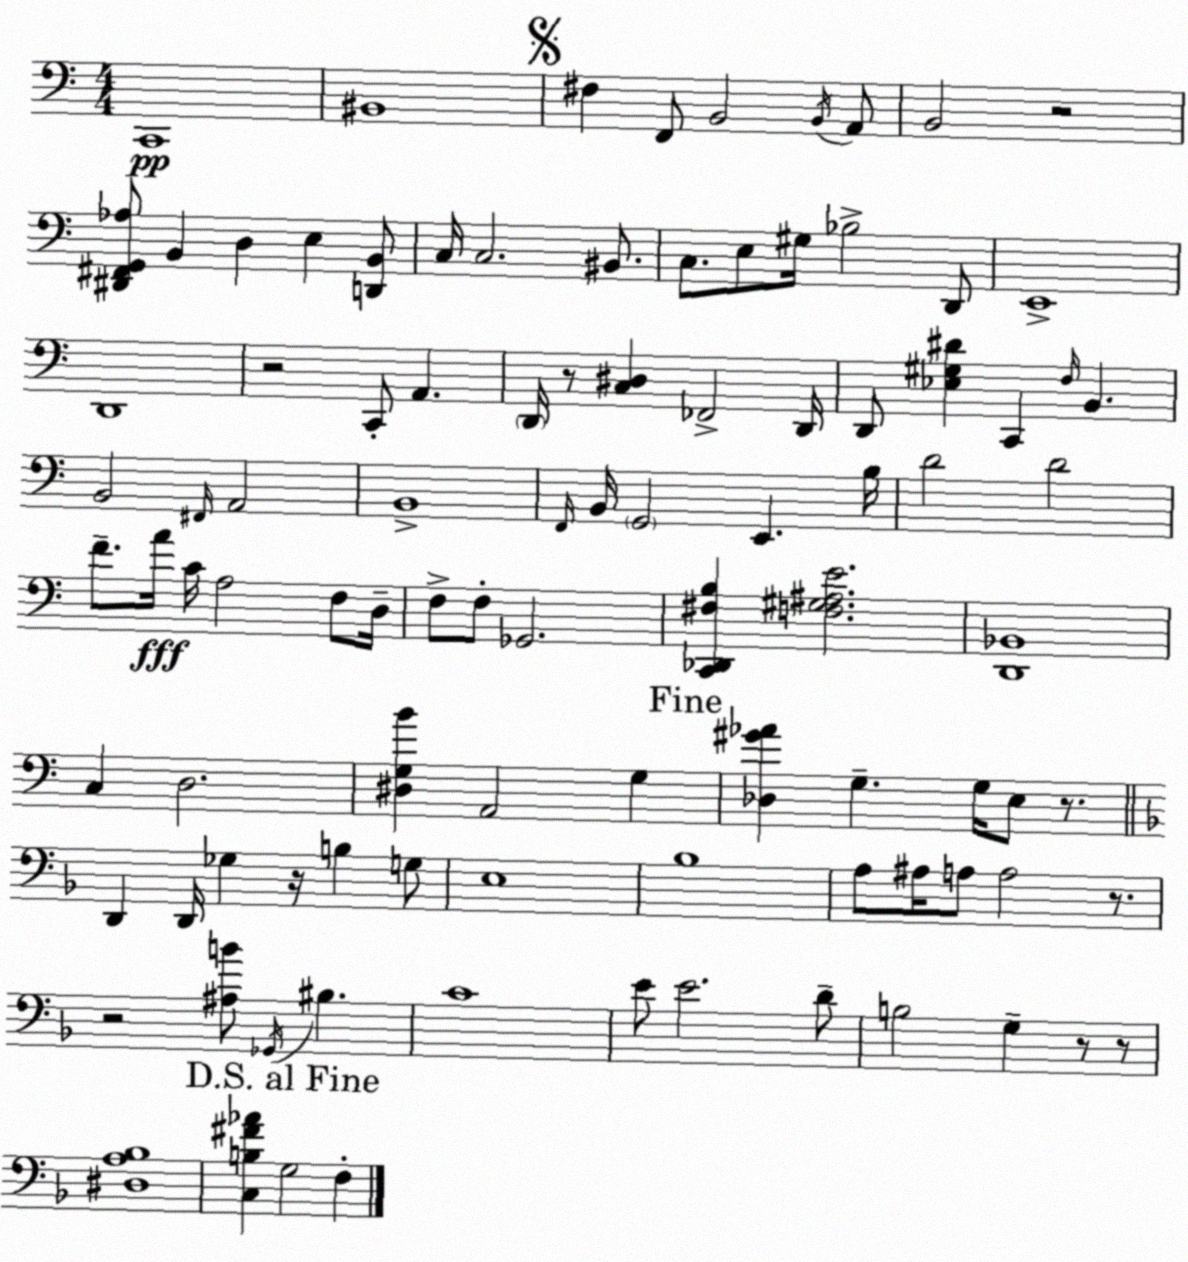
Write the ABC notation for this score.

X:1
T:
M:4/4
L:1/8
K:Am clef=bass
!pp!C,,8 | ^B,,8 !segno!| ^F,2 =F,, B,,4 {/B,,/2} A,, | B,,4 z4 |
[^D,,^F,,G,,_A,] B,,2 =D,2 E,2 [=D,,B,,] | C,/2 C,6 ^B,,3/2 | C,3/2 E, ^G,/2 !accent!_B,4 D,, | !accent!E,,8 |
D,,8 | z4 .C,, A,,3 | D,,/2 z [C,^D,]2 !accent!_F,,4 =D,,/2 | D,, [_E,^G,^D]2 C,,2 {F,/2} B,,3 |
B,,4 {^F,,/2} A,,4 | !accent!B,,8 | {F,,/2} B,,/2 G,,4 E,,3 B,/2 | D4 D4 |
!tenuto!F3/2 !fff!A/2 C/2 A,4 F, !tenuto!D,/2 | !accent!F, .F, _G,,6 | [C,,_D,,^F,B,]2 [=F,^G,^A,E]6 | [D,,_B,,]8 |
C,2 D,6 | [^D,G,B]2 A,,4 G,2 "^Fine"| [_D,^G_A]2 !tenuto!=G,3 =G,/2 E, z3/2 ||
K:Dm clef=bass
D,,2 D,,/2 _G,2 z/2 =B,2 =G, | E,8 | B,8 | A, ^A,/2 =A, =A,4 z3/2 |
z4 [^A,=B] {/_G,,/2} ^B,3 | C8 | E E6 !tenuto!D | =B,4 !tenuto!G,2 z z |
[^D,A,B,]8 | [C,=B,^F_A]2 G,4 .=F,2 "^D.S. al Fine"|]